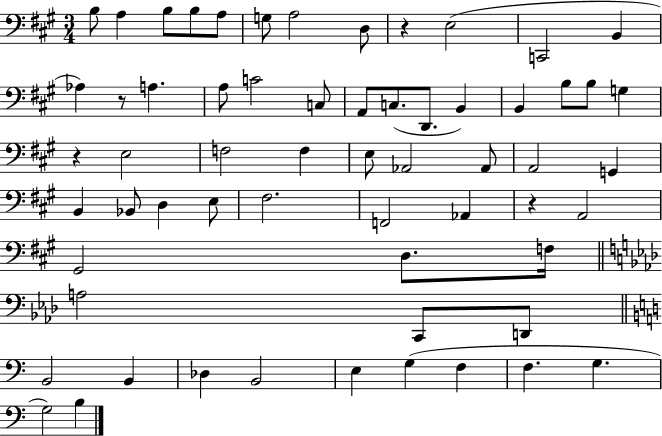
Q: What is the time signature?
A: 3/4